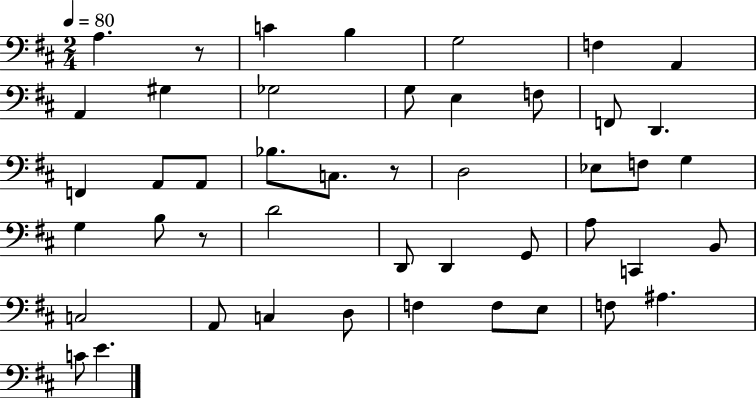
A3/q. R/e C4/q B3/q G3/h F3/q A2/q A2/q G#3/q Gb3/h G3/e E3/q F3/e F2/e D2/q. F2/q A2/e A2/e Bb3/e. C3/e. R/e D3/h Eb3/e F3/e G3/q G3/q B3/e R/e D4/h D2/e D2/q G2/e A3/e C2/q B2/e C3/h A2/e C3/q D3/e F3/q F3/e E3/e F3/e A#3/q. C4/e E4/q.